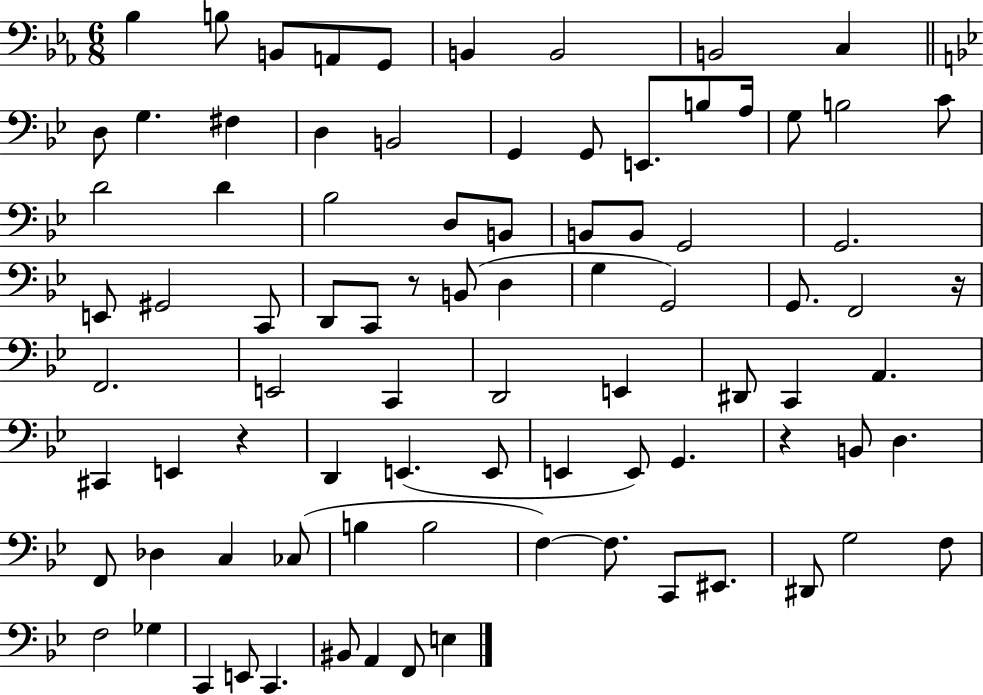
{
  \clef bass
  \numericTimeSignature
  \time 6/8
  \key ees \major
  bes4 b8 b,8 a,8 g,8 | b,4 b,2 | b,2 c4 | \bar "||" \break \key bes \major d8 g4. fis4 | d4 b,2 | g,4 g,8 e,8. b8 a16 | g8 b2 c'8 | \break d'2 d'4 | bes2 d8 b,8 | b,8 b,8 g,2 | g,2. | \break e,8 gis,2 c,8 | d,8 c,8 r8 b,8( d4 | g4 g,2) | g,8. f,2 r16 | \break f,2. | e,2 c,4 | d,2 e,4 | dis,8 c,4 a,4. | \break cis,4 e,4 r4 | d,4 e,4.( e,8 | e,4 e,8) g,4. | r4 b,8 d4. | \break f,8 des4 c4 ces8( | b4 b2 | f4~) f8. c,8 eis,8. | dis,8 g2 f8 | \break f2 ges4 | c,4 e,8 c,4. | bis,8 a,4 f,8 e4 | \bar "|."
}